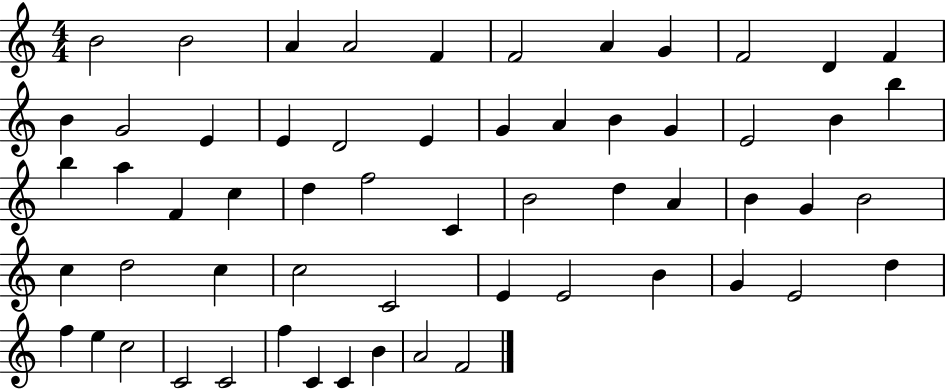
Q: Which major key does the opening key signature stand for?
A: C major